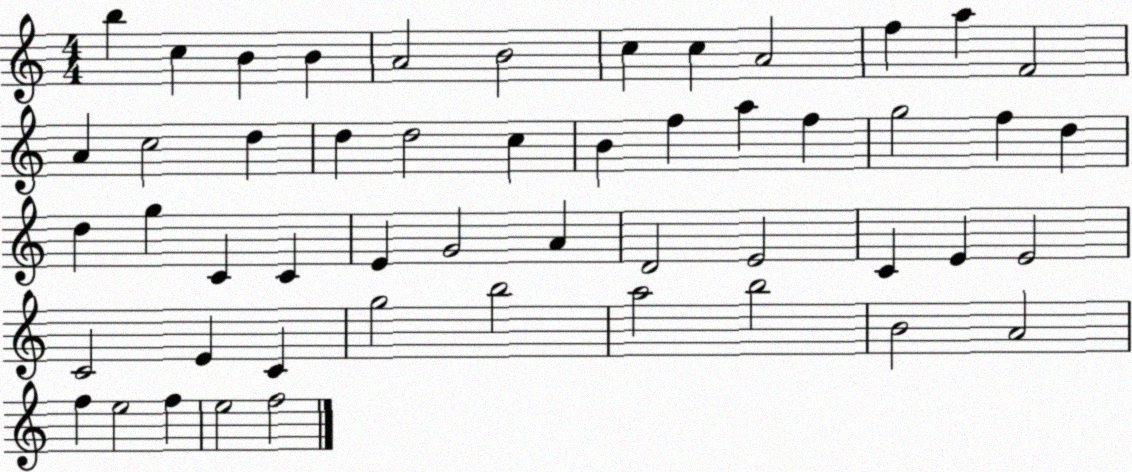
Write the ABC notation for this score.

X:1
T:
M:4/4
L:1/8
K:C
b2 c2 B2 B2 | A4 B4 | c2 c2 A4 | f2 a2 F4 |
A2 c4 d2 | d2 d4 c2 | B2 f2 a2 f2 | g4 f2 d2 |
d2 g2 C2 C2 | E2 G4 A2 | D4 E4 | C2 E2 E4 |
C4 E2 C2 | g4 b4 | a4 b4 | B4 A4 |
f2 e4 f2 | e4 f4 |]